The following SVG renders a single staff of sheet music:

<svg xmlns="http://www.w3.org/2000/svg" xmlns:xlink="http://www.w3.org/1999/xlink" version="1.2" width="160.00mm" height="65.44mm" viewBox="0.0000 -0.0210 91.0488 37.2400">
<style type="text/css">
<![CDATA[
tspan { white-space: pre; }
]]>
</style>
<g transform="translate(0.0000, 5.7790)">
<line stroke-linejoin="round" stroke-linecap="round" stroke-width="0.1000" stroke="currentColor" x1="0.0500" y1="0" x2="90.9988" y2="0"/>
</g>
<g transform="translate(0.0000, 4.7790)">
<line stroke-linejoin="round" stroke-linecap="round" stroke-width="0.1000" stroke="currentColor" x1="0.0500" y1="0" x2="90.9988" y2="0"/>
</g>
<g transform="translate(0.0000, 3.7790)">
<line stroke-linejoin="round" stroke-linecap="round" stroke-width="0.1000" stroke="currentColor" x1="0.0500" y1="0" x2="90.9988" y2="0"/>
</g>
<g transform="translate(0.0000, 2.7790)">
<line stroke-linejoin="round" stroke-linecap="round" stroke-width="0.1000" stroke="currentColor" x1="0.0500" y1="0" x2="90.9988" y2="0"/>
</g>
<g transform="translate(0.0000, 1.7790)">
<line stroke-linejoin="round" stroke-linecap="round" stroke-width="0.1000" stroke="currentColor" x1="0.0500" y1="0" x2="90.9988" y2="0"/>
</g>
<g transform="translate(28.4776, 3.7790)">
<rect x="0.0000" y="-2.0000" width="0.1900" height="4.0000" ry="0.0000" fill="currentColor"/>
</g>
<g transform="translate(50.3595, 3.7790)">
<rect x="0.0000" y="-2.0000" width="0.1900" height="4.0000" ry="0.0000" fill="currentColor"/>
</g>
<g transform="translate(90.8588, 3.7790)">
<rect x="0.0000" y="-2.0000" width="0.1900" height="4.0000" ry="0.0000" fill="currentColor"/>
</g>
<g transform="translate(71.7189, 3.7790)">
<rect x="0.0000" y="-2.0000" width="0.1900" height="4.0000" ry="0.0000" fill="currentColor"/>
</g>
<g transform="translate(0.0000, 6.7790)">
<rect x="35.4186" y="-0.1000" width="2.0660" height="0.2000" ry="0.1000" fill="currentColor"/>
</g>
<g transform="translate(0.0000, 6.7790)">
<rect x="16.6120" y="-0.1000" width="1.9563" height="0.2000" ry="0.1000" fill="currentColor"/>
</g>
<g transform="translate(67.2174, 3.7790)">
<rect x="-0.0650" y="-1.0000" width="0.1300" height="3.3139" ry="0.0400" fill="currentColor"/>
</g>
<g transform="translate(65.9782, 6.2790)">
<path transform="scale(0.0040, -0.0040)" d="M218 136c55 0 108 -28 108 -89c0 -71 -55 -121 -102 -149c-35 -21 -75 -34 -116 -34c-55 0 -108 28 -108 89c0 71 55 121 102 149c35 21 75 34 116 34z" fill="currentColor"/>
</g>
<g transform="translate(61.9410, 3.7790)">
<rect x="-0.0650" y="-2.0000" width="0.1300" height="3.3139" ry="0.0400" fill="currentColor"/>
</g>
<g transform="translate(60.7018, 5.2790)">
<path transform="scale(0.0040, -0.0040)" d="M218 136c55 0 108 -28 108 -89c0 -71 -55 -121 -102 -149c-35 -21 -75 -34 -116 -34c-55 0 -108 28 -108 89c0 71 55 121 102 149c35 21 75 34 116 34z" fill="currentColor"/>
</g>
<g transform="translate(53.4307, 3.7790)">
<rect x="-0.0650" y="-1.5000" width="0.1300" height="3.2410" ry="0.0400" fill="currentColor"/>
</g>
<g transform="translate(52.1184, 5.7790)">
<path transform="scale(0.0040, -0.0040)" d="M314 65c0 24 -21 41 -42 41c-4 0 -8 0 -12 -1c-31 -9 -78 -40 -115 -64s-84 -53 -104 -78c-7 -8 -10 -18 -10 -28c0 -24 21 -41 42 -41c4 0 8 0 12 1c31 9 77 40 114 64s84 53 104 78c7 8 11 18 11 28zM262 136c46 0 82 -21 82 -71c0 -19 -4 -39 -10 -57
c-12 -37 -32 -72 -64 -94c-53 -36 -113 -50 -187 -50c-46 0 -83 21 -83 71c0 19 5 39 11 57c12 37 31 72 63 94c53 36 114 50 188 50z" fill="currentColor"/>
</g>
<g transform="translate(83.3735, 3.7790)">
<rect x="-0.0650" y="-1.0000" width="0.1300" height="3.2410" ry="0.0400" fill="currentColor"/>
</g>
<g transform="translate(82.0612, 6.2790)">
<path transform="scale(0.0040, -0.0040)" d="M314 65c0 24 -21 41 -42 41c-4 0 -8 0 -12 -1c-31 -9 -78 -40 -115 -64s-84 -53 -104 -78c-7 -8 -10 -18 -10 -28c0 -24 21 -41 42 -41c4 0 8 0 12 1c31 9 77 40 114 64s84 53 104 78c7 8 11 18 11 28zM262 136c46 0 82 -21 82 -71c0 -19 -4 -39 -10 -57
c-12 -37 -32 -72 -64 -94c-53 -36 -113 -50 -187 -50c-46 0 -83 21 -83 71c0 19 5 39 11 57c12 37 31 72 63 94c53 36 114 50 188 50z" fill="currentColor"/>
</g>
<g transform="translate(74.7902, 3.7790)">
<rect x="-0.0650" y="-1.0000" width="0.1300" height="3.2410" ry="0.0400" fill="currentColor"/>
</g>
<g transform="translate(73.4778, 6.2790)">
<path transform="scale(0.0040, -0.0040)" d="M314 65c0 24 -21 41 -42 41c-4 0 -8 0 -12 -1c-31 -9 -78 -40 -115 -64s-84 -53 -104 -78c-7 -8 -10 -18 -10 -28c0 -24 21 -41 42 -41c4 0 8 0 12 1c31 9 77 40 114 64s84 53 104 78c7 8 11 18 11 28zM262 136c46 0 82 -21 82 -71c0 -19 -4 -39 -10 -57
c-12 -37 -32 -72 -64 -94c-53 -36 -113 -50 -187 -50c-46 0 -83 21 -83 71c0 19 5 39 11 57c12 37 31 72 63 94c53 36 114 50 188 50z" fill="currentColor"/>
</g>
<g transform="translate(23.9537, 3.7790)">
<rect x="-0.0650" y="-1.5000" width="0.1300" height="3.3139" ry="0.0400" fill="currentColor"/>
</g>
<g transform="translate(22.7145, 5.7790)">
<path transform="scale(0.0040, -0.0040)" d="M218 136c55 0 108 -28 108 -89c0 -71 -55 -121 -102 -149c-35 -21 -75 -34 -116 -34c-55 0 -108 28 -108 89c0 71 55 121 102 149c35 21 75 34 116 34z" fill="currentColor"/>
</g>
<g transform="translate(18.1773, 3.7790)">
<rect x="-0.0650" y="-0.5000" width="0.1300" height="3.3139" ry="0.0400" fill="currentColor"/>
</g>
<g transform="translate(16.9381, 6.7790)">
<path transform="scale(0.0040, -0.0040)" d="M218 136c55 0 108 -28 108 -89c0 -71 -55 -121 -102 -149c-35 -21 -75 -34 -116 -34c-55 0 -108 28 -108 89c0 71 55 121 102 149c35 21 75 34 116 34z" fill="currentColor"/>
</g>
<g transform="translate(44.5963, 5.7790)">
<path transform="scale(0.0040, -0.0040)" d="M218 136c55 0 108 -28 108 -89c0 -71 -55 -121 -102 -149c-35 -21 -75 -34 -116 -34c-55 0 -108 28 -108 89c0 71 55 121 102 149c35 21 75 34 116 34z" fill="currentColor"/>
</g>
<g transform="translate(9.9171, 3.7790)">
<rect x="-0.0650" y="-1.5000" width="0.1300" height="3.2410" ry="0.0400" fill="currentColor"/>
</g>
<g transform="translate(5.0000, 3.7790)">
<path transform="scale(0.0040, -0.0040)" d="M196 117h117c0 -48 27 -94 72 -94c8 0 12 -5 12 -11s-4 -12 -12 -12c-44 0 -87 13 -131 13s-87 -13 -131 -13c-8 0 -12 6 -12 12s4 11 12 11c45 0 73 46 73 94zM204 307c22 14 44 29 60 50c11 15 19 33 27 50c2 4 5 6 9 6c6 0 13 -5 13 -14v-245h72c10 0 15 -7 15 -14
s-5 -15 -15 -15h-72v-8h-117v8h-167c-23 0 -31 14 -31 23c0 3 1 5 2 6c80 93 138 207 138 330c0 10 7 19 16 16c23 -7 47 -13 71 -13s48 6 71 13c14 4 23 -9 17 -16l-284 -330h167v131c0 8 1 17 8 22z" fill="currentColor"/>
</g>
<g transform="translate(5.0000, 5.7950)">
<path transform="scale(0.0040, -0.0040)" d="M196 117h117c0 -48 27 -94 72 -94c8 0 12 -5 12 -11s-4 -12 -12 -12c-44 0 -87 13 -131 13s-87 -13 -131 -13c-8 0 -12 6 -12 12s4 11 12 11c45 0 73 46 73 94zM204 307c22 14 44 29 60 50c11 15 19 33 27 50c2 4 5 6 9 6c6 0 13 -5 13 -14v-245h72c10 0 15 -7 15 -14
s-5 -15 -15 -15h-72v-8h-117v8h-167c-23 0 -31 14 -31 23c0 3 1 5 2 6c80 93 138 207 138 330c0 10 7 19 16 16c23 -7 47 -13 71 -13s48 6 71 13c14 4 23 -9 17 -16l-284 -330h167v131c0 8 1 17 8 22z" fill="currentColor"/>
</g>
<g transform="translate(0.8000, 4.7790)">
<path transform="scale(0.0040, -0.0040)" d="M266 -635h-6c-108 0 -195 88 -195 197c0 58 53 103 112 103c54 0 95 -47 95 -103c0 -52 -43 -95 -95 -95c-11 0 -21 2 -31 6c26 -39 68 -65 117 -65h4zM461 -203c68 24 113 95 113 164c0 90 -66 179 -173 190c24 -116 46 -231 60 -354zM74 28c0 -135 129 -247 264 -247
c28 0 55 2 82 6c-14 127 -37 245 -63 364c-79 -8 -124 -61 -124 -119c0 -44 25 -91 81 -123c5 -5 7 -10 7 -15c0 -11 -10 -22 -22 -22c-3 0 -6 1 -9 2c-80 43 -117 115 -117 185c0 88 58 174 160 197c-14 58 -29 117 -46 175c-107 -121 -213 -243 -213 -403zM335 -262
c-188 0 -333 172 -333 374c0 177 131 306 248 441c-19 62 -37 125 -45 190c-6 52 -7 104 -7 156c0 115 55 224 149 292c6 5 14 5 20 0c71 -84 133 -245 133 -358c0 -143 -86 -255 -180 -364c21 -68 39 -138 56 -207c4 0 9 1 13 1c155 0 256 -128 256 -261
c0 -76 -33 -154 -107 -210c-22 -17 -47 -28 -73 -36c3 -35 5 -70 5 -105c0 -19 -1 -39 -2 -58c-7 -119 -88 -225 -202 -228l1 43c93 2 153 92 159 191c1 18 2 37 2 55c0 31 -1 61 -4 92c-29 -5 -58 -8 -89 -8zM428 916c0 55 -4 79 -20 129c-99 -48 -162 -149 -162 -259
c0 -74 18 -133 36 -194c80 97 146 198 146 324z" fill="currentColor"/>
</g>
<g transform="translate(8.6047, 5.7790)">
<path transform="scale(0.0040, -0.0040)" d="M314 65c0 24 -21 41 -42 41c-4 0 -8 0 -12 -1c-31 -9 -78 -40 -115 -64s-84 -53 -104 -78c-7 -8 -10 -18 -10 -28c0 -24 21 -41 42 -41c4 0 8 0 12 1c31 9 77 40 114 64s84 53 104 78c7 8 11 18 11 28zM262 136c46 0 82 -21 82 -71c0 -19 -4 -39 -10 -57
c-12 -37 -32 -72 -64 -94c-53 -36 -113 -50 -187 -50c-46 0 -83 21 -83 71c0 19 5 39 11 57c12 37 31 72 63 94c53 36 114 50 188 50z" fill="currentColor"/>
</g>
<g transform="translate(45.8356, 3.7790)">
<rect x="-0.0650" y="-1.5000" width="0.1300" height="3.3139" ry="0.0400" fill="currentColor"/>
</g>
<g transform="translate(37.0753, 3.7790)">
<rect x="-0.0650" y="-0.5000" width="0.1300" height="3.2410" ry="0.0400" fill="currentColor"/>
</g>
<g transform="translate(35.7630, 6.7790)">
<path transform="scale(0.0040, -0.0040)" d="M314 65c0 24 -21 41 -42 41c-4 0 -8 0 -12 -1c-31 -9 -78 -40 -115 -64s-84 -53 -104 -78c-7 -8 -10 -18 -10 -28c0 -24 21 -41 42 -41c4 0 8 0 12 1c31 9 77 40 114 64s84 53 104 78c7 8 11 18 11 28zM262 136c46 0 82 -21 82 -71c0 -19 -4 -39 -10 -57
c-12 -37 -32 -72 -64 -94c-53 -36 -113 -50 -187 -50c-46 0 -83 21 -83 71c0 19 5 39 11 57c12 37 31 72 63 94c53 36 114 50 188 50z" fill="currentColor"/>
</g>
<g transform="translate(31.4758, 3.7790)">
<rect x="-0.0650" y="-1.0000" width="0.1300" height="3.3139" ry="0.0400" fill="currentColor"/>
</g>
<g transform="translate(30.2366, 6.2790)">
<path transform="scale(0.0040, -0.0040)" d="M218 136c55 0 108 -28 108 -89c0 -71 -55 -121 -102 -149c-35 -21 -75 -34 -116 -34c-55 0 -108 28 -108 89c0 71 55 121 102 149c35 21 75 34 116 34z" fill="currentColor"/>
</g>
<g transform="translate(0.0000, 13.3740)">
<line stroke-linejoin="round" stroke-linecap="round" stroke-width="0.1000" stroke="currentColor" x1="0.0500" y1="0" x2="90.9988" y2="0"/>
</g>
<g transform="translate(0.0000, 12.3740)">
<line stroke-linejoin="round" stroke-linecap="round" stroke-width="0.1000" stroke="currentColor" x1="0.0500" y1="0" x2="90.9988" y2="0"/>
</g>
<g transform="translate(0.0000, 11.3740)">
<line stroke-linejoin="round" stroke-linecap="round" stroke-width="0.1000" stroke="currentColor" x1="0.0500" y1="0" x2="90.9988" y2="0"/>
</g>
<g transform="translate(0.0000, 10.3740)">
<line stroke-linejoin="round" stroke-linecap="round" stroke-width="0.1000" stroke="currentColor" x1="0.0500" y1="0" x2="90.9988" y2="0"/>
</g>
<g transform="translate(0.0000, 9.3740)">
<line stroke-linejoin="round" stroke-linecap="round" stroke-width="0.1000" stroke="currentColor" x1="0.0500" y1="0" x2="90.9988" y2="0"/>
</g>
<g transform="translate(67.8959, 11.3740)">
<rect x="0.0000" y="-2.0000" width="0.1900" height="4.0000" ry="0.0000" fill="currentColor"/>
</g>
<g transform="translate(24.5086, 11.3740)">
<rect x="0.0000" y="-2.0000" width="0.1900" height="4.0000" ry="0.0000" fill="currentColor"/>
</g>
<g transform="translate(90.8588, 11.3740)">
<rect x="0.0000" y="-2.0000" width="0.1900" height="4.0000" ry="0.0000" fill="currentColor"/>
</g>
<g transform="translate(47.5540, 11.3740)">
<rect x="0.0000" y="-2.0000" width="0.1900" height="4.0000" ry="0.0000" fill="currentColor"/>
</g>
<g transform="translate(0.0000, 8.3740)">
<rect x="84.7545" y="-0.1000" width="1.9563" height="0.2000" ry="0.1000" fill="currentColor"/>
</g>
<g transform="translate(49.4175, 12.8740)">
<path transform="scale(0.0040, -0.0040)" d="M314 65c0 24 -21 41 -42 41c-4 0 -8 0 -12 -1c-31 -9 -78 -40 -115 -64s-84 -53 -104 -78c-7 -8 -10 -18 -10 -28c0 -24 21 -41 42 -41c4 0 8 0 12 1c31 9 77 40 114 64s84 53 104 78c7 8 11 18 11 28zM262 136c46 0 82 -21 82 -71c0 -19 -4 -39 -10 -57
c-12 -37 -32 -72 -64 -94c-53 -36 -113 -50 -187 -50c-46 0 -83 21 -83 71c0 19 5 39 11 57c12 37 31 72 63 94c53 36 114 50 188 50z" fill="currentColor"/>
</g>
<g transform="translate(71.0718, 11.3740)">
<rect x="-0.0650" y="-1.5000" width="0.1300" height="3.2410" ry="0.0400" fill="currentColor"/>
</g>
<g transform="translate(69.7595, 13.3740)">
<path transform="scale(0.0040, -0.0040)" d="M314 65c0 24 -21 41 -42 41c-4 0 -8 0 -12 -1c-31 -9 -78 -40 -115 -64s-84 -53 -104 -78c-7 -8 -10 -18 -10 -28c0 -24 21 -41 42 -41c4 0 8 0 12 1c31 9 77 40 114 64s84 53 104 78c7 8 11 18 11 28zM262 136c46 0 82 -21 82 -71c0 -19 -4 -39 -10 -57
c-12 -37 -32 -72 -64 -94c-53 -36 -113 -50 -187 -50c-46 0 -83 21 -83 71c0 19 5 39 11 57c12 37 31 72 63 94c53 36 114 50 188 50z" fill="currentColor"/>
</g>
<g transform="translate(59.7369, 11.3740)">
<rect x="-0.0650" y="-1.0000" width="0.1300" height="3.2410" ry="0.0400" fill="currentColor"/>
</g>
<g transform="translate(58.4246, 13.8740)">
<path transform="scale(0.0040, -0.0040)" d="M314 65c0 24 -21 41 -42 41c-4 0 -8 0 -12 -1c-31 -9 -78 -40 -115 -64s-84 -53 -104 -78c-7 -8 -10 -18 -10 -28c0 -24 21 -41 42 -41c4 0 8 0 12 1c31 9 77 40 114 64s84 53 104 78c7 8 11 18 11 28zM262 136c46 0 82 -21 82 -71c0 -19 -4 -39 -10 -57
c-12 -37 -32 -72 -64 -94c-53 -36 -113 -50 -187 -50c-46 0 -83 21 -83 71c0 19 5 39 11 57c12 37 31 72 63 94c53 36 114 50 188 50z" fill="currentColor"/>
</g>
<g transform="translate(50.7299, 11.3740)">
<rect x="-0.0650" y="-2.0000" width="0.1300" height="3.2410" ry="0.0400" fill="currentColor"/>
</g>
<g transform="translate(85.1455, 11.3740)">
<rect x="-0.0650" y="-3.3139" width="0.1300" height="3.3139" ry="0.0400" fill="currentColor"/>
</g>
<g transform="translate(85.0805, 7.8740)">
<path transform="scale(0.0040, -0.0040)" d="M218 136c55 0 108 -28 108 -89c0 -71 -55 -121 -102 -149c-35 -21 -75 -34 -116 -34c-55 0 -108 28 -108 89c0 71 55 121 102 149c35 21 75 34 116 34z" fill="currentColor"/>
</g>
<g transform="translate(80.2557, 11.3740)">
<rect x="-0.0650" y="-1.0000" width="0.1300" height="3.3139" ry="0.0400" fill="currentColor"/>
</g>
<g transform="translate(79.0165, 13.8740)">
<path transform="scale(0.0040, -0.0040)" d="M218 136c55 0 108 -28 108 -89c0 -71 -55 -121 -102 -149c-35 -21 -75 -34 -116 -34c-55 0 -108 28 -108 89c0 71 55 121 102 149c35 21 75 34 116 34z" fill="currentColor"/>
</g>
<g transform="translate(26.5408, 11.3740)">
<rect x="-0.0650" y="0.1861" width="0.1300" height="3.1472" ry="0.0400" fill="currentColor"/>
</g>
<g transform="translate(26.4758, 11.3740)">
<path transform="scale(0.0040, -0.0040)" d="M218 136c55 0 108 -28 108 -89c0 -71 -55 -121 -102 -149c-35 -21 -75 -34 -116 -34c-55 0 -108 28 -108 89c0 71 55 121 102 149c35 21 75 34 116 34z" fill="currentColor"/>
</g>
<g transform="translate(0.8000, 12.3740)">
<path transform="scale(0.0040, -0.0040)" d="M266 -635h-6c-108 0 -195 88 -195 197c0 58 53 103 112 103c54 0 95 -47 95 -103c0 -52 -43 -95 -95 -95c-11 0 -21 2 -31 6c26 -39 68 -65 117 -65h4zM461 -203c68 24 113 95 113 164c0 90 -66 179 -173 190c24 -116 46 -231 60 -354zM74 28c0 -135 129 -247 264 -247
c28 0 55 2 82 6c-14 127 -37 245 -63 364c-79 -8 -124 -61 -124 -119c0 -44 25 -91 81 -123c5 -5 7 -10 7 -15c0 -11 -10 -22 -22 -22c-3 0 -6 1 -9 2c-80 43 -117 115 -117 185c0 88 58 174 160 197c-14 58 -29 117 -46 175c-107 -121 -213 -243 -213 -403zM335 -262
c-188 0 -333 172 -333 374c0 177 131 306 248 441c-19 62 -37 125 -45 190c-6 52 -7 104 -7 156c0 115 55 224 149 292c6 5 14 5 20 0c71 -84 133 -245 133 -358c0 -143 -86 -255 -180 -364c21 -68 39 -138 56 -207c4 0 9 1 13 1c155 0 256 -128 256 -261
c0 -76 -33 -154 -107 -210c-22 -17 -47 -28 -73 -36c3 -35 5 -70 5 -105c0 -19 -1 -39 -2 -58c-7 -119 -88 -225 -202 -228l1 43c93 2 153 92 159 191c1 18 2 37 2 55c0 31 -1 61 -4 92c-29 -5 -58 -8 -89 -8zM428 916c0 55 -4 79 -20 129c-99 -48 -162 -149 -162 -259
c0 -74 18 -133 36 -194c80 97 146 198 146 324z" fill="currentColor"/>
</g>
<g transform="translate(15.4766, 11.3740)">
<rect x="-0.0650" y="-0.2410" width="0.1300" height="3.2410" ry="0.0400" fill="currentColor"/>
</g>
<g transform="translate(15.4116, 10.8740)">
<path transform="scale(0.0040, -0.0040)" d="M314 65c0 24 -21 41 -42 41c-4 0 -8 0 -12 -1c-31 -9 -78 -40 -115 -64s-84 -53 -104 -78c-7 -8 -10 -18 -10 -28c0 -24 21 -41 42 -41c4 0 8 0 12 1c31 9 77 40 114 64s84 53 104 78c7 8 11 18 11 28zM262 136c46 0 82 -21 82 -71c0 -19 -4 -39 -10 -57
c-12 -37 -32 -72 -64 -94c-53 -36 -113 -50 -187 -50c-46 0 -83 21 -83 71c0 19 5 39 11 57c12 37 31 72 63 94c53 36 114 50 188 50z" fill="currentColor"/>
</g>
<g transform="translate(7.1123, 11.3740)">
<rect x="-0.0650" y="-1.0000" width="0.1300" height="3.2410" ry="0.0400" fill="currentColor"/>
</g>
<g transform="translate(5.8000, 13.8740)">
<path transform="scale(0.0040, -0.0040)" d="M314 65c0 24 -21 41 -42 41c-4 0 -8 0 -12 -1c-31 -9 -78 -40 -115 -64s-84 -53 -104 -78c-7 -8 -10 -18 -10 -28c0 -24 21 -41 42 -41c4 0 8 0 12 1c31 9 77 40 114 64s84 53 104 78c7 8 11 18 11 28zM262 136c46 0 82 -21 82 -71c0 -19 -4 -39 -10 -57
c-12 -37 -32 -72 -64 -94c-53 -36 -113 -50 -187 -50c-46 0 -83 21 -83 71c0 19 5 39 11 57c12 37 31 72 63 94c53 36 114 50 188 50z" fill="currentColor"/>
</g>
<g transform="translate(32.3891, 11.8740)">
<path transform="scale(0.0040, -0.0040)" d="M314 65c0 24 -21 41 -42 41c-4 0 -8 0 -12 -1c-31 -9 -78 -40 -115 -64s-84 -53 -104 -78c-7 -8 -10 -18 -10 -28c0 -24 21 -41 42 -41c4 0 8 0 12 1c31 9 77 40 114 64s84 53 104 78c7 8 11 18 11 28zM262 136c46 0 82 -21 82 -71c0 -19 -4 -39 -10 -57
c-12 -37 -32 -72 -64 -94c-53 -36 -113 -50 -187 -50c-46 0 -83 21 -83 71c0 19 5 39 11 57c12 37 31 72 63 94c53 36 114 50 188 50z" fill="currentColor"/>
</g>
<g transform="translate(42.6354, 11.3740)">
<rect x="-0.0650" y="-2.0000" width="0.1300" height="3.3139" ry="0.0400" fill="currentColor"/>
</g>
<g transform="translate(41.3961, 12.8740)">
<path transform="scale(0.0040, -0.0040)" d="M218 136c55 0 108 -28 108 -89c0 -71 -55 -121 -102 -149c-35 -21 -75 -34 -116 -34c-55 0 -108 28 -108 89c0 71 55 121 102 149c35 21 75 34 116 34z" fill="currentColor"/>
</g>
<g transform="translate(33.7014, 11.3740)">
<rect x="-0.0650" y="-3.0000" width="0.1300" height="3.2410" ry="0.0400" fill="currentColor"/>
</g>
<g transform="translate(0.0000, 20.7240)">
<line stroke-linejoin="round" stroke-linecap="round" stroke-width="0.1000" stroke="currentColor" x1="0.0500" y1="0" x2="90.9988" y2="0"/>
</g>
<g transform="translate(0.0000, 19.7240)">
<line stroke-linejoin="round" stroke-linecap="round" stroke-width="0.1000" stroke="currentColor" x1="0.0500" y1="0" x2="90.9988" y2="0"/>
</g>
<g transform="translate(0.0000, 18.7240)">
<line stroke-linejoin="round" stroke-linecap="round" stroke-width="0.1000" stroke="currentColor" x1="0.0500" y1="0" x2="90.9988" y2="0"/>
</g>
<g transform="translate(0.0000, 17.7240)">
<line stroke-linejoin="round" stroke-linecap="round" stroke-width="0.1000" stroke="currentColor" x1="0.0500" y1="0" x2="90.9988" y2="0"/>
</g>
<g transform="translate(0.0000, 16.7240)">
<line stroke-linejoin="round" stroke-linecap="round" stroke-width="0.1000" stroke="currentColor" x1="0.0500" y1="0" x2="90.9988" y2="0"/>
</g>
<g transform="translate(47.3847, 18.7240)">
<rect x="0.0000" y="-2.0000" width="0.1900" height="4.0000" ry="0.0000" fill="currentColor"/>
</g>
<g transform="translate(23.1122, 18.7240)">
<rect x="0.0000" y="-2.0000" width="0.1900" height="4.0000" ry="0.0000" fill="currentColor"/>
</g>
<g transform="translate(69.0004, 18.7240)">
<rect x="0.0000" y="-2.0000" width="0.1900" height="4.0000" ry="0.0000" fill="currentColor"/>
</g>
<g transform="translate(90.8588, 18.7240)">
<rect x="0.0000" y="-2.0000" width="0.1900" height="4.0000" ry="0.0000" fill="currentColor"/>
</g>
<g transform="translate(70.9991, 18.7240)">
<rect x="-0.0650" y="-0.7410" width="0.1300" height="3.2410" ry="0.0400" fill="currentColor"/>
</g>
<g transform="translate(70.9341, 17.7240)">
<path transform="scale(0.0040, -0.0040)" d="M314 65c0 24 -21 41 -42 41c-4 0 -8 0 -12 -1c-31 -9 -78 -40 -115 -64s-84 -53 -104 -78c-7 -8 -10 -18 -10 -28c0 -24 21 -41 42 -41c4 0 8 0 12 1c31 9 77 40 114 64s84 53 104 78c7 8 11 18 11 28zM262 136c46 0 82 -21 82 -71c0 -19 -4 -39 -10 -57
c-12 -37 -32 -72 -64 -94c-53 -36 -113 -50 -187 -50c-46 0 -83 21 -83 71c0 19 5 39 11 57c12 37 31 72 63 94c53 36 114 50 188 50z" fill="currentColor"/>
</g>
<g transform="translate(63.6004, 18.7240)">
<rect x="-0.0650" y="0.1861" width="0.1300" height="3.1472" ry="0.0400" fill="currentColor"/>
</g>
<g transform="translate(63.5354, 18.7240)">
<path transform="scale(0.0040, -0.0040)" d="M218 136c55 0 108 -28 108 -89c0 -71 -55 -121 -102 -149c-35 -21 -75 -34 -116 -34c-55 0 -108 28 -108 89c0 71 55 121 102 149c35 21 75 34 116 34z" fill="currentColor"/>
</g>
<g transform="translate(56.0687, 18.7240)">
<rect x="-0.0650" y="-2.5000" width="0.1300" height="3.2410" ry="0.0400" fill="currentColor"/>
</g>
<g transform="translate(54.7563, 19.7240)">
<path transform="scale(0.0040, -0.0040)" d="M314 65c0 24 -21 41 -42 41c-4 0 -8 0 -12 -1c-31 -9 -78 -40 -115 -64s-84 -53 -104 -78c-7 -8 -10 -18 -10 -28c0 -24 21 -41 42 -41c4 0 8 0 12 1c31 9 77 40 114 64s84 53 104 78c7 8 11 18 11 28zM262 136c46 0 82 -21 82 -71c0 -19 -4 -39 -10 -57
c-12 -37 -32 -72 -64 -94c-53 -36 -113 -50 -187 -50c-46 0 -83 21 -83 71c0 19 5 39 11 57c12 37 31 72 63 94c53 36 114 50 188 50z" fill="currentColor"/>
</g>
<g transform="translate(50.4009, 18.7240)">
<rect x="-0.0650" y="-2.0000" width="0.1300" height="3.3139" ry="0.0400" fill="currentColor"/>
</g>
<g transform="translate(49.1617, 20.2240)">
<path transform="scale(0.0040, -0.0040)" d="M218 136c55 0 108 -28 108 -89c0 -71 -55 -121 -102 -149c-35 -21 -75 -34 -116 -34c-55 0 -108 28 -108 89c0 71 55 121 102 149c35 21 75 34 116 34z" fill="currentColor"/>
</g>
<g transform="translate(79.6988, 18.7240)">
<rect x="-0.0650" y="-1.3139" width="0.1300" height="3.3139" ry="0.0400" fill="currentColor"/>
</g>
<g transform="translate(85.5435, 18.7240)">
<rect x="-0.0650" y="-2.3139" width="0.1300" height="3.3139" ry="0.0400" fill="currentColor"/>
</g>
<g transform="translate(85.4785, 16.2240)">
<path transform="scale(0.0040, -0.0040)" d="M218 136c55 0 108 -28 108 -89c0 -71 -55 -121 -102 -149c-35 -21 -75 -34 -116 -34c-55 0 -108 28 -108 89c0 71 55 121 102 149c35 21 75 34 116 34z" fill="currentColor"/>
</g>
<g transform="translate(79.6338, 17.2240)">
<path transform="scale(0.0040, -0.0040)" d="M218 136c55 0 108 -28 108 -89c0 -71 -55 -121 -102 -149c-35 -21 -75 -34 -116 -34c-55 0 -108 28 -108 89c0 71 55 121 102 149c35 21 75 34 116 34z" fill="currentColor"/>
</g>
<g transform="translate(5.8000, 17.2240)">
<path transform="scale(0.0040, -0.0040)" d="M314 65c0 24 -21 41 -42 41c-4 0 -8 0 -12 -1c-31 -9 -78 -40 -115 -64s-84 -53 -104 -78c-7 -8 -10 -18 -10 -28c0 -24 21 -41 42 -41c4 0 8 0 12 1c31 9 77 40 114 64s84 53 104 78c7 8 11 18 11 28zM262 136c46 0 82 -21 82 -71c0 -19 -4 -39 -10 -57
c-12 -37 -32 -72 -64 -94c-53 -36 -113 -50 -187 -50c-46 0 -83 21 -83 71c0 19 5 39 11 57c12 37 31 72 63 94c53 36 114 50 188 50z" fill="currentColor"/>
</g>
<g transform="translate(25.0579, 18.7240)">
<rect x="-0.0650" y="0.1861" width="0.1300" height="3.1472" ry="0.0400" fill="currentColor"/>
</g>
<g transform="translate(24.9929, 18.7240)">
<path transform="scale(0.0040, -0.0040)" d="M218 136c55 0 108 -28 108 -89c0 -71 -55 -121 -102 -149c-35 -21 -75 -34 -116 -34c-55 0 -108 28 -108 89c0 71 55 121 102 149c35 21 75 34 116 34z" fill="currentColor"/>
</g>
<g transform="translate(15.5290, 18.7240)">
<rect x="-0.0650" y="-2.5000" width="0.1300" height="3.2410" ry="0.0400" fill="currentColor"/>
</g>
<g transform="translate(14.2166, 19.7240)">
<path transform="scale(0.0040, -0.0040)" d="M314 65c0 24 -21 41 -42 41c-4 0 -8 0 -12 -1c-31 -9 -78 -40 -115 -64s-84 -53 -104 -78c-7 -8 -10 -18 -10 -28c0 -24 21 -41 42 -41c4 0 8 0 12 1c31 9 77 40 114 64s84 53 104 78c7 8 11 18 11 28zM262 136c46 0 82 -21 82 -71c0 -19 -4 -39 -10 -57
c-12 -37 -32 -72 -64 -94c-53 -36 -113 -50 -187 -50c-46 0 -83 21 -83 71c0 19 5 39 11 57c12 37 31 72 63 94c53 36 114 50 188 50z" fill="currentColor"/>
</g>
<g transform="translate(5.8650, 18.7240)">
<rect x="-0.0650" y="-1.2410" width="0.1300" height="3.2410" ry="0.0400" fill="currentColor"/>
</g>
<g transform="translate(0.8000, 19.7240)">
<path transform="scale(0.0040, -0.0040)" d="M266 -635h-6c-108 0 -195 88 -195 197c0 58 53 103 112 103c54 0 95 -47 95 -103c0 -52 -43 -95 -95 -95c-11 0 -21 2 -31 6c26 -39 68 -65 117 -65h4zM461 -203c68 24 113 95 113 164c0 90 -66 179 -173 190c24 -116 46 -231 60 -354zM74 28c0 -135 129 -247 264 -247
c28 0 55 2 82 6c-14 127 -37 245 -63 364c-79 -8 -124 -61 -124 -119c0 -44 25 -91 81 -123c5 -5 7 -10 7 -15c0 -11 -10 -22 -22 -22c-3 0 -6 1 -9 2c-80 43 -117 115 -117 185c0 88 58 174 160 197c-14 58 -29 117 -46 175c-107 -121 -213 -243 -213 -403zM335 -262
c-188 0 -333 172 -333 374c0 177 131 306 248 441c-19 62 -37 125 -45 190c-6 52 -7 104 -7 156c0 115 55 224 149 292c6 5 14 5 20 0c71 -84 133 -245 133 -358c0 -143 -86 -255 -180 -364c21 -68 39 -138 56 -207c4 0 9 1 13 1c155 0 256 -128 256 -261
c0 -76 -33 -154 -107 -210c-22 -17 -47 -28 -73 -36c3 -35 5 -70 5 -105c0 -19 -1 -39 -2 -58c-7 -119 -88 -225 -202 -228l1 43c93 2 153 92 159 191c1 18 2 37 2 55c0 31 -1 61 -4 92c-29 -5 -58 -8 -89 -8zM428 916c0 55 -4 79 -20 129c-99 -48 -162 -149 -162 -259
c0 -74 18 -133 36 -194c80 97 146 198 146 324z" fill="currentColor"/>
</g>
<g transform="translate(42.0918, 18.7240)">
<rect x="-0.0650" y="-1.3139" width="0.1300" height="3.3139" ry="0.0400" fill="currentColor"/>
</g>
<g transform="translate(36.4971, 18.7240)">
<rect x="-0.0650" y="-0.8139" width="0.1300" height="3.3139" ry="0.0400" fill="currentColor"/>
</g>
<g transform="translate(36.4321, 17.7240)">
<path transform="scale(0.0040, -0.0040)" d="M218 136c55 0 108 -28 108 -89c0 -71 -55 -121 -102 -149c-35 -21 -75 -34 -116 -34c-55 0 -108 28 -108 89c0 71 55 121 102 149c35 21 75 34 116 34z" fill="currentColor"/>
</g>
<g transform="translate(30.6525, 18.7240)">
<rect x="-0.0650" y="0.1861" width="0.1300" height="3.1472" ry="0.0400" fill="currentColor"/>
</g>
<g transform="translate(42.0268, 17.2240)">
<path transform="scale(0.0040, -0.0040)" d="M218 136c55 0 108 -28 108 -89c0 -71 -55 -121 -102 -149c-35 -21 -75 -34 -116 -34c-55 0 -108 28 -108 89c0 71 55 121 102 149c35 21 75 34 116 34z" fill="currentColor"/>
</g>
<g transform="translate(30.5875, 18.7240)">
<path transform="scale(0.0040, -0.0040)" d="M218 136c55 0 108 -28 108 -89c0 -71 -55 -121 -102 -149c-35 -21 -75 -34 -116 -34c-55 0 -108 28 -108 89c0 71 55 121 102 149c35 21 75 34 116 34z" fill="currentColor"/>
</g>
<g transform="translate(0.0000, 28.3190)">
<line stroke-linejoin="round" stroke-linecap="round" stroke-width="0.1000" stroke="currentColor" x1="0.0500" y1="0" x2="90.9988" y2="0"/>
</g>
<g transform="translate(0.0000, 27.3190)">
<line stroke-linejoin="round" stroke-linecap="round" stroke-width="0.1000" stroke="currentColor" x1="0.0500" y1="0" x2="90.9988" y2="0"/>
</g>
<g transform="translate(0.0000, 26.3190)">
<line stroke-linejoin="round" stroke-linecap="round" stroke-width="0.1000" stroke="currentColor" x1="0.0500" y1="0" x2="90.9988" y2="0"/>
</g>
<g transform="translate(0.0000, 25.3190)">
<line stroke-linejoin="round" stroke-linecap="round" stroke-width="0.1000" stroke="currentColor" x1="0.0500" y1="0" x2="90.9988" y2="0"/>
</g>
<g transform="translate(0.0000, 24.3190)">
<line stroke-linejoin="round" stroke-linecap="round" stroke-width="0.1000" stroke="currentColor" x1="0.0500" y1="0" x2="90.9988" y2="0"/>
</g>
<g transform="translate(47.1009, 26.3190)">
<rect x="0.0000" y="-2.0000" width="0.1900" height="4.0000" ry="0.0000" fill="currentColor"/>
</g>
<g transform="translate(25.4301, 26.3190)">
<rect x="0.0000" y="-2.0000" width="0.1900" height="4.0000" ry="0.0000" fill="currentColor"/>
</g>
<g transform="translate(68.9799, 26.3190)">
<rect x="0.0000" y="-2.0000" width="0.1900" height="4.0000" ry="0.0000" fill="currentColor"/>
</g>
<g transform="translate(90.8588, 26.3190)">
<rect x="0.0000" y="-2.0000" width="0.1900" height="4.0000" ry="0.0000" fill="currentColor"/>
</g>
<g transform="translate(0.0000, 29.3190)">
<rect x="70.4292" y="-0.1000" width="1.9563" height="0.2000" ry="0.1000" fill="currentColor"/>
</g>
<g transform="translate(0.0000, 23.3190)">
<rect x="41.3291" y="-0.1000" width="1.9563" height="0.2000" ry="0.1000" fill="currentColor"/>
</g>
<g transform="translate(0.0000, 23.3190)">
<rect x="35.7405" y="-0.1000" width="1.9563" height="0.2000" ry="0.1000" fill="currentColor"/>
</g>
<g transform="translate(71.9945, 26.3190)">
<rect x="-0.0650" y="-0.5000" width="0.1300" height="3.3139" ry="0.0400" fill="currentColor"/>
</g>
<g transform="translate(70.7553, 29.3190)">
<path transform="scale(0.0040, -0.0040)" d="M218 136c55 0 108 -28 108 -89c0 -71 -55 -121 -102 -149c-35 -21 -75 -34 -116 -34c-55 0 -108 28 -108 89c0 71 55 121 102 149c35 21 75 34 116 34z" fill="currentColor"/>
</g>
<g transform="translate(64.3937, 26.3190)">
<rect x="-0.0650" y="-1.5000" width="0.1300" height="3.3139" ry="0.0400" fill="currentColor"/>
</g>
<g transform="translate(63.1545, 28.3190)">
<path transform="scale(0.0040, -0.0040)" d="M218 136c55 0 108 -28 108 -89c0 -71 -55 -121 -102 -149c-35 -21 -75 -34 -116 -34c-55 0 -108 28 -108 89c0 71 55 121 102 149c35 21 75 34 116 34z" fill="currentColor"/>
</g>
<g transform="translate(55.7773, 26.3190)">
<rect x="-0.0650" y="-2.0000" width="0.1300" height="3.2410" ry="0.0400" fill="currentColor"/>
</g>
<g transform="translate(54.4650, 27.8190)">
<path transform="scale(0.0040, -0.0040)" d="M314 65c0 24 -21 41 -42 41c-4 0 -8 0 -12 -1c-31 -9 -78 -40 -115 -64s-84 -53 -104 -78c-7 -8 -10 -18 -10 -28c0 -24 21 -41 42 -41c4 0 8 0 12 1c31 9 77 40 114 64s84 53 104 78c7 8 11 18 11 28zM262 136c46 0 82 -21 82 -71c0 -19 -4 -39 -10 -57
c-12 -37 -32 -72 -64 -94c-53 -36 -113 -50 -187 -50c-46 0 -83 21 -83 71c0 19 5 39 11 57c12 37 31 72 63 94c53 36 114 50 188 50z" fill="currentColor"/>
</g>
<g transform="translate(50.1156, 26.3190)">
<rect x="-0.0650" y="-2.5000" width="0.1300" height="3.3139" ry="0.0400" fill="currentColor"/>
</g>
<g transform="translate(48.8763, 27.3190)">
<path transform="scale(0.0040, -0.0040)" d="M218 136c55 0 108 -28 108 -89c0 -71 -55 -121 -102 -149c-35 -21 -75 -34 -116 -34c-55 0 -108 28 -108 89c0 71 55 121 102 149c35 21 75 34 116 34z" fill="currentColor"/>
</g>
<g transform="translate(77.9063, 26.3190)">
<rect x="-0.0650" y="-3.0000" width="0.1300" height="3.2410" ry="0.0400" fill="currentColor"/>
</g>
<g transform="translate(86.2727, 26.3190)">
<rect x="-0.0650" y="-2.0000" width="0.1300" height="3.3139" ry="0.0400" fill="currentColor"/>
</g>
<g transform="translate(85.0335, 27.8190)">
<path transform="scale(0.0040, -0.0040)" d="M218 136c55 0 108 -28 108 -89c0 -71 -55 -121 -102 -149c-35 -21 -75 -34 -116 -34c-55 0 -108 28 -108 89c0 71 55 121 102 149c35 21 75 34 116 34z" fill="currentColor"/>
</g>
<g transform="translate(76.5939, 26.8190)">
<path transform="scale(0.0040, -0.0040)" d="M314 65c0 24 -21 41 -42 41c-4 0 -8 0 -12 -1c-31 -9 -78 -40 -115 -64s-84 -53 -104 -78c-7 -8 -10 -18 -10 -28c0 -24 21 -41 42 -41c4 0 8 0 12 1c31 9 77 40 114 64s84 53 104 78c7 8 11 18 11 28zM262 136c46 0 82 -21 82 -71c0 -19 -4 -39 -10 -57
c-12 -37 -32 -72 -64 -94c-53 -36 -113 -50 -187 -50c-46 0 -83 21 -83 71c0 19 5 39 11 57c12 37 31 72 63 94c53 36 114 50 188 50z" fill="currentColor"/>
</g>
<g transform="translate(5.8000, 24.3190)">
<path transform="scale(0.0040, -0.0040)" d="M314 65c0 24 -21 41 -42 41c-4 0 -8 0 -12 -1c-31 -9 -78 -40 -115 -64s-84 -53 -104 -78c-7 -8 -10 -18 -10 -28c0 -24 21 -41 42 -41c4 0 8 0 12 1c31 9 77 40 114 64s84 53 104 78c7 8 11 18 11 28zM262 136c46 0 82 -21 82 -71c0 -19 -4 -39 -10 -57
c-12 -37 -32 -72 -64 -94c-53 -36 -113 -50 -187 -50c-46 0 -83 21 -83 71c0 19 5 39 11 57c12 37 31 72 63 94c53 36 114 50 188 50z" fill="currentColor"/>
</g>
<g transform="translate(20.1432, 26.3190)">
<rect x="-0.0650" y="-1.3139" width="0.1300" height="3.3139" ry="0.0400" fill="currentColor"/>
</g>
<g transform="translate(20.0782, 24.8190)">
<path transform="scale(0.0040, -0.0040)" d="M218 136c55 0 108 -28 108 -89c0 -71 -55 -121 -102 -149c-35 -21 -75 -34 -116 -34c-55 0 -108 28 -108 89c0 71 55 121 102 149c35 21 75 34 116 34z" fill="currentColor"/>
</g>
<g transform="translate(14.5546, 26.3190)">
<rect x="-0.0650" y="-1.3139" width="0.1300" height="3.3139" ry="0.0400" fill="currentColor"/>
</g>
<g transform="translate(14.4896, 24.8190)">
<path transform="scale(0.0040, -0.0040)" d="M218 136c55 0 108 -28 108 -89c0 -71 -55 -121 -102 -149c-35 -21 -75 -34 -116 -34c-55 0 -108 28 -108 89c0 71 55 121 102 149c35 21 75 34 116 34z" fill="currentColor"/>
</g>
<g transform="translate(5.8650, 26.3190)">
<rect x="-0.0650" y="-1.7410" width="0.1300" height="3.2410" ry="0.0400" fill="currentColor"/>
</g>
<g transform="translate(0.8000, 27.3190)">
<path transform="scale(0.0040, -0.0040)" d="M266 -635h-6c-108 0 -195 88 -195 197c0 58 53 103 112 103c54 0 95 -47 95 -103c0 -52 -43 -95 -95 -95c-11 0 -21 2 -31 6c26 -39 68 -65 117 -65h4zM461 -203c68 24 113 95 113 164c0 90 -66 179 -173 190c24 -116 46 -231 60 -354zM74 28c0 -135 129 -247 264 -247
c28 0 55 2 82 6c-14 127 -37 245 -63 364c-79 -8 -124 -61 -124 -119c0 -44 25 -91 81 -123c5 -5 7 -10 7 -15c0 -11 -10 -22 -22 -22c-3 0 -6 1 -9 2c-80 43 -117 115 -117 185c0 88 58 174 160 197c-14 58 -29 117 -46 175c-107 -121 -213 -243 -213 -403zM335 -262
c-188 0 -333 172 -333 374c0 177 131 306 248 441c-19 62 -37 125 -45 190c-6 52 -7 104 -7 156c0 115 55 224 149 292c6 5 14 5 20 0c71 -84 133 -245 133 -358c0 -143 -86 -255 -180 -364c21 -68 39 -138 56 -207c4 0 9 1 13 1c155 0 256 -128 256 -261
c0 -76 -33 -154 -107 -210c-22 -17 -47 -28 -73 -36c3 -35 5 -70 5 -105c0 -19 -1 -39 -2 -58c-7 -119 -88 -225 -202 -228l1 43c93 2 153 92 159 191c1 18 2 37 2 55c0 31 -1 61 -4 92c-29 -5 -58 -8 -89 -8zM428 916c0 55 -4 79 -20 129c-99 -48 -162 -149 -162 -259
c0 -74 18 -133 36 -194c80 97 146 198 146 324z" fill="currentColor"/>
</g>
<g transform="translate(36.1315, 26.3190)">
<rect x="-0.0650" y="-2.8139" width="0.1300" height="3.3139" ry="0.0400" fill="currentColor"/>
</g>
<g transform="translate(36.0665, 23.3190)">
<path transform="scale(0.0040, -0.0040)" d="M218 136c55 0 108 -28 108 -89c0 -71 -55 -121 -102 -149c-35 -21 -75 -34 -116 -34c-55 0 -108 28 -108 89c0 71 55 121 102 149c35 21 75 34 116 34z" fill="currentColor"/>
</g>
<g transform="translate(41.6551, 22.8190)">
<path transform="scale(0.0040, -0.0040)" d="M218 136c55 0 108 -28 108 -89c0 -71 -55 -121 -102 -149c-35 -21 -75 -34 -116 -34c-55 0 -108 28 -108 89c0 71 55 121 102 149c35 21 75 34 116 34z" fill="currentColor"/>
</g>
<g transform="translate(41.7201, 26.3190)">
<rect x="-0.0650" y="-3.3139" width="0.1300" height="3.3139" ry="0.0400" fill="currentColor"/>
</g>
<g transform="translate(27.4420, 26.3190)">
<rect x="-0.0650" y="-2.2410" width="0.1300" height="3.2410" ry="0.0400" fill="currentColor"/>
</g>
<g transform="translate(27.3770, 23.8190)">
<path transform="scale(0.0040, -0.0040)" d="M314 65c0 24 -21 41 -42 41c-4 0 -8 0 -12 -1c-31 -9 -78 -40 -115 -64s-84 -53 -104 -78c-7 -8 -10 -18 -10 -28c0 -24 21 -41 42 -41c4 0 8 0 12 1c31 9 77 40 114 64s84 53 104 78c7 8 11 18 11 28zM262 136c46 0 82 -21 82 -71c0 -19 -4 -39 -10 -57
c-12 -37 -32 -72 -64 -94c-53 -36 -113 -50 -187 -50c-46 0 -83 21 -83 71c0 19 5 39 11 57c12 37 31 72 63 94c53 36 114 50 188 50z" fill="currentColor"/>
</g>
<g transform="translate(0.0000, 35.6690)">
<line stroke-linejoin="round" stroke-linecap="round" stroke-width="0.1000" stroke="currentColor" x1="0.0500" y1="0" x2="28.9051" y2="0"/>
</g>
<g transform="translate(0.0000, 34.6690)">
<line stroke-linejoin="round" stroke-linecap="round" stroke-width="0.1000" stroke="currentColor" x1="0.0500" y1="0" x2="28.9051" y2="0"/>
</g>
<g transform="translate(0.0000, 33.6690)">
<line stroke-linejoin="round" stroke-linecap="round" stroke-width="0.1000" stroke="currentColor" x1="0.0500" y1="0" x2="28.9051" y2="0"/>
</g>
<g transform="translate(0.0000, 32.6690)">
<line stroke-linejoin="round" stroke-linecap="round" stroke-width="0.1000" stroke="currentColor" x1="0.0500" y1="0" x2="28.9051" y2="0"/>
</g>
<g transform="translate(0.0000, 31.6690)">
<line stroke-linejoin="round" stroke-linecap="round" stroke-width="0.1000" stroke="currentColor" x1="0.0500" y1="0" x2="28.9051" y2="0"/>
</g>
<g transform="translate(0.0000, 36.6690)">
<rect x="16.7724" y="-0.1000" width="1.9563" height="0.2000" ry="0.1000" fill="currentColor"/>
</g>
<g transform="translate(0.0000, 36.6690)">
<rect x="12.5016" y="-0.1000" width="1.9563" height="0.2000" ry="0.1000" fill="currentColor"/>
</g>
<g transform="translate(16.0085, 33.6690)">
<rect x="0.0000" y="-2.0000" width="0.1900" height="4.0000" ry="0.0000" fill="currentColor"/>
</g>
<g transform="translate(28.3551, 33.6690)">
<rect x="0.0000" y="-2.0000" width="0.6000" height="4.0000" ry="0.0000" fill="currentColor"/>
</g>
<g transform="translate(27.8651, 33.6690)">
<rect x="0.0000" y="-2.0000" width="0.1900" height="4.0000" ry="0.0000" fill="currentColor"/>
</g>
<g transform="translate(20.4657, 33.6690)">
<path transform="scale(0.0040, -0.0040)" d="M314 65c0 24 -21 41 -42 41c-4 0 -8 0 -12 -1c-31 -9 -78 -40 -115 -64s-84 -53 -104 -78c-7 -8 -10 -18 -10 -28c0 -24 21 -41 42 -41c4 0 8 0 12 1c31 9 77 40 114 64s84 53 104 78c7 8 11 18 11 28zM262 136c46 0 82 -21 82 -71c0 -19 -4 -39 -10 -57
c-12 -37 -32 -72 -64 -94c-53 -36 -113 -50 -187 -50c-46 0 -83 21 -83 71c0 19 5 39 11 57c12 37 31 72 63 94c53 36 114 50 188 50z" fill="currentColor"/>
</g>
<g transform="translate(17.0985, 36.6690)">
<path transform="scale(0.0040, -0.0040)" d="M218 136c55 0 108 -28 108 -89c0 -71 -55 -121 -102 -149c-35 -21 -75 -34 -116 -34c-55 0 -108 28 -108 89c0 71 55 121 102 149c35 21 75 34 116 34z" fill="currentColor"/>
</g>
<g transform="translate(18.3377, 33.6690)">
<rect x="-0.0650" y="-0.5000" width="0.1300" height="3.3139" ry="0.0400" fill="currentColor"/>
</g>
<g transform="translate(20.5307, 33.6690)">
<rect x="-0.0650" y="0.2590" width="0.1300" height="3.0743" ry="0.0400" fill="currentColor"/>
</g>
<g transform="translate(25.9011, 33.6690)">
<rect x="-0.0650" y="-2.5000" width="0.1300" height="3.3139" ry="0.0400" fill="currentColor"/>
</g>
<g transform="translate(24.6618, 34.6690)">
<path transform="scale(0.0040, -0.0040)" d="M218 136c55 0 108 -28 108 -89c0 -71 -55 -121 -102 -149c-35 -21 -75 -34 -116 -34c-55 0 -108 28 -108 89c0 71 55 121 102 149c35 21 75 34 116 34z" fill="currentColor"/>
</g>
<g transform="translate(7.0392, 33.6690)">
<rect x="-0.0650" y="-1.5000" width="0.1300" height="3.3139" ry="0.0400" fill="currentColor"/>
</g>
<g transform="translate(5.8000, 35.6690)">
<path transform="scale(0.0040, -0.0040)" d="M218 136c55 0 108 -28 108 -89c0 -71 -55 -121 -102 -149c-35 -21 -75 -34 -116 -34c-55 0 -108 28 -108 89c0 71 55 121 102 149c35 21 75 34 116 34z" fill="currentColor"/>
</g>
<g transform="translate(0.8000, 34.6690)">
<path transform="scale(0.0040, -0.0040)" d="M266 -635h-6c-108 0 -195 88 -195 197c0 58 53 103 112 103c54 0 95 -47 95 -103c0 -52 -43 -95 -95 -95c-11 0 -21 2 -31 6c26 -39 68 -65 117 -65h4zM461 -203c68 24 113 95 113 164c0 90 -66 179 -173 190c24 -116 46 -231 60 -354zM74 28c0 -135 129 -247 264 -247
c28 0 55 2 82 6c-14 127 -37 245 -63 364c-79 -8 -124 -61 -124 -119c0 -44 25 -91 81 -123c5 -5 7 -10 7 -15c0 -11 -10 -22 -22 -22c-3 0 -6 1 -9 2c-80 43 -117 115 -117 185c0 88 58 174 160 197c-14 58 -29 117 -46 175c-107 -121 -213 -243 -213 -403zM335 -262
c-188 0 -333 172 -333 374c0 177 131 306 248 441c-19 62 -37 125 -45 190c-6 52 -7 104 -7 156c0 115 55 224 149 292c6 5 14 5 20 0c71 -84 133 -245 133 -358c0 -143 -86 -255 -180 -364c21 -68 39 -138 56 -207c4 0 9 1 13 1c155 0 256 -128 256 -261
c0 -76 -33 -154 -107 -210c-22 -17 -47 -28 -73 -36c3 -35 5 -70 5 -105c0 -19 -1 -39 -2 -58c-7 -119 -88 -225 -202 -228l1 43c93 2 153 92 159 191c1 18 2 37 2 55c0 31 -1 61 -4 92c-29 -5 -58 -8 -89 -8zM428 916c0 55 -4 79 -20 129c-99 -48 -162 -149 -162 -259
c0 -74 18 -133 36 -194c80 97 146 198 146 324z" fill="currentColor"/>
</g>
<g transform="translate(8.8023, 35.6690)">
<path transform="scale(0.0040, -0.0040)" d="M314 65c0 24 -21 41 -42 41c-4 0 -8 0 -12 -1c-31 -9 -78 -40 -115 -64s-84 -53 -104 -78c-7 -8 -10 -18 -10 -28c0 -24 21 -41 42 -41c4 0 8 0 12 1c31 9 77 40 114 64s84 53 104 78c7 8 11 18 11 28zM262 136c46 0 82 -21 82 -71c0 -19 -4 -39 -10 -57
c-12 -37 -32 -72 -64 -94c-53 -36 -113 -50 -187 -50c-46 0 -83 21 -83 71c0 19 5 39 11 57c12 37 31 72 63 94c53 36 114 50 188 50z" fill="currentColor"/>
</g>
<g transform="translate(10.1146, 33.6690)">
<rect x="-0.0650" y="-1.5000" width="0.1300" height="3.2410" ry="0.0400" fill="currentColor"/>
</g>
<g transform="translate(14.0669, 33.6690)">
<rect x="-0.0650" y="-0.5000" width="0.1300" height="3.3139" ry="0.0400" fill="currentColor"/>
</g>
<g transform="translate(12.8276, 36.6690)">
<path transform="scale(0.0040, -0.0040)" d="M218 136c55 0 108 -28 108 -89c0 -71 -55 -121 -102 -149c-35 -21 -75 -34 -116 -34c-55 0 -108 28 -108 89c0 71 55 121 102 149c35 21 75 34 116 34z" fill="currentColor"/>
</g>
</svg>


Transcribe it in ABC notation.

X:1
T:
M:4/4
L:1/8
K:C
E4 C2 E2 | D2 C4 E2 | E4 F2 D2 | D4 D4 |
D4 c4 | B2 A4 F2 | F4 D4 | E4 D2 b2 |
e4 G4 | B2 B2 d2 e2 | F2 G4 B2 | d4 e2 g2 |
f4 e2 e2 | g4 a2 b2 | G2 F4 E2 | C2 A4 F2 |
E2 E4 C2 | C2 B4 G2 |]